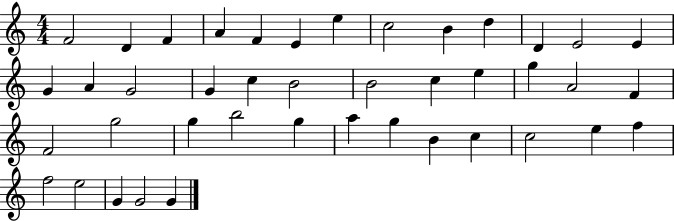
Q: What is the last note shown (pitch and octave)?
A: G4